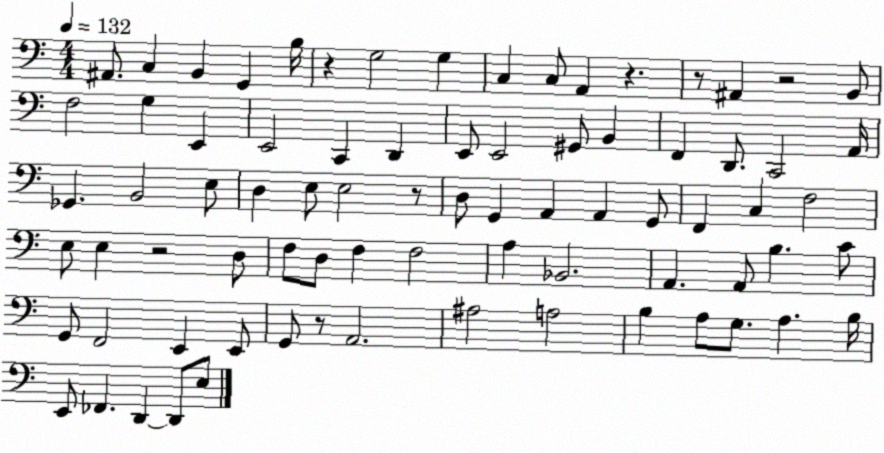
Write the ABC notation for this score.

X:1
T:
M:4/4
L:1/8
Q:1/4=132
K:C clef=bass
^A,,3/2 C,2 B,,2 G,,2 B,/2 | z2 G,4 G,2 | C,2 C, A,,2 z3 | z ^A,,2 z4 B,, |
F,4 G,2 E,,2 | E,,4 C,,2 D,,2 | E,, E,,4 ^G,, B,,2 | F,,2 D,,3/2 C,,4 A,,/2 |
_G,,3 B,,4 E, | D,2 E, E,4 z | D, G,,2 A,,2 A,,2 G,, | F,,2 C,2 F,4 |
E, E,2 z4 D, | F, D, F,2 F,4 | A,2 _B,,6 | A,,3 A,, B,3 C |
G,, F,,4 E,,2 E,, | G,, z A,,6 | ^A,4 =A,4 | B,2 A, G,3/2 A,3 B,/2 |
E,, _F,,3 D,,2- D,, E, |]